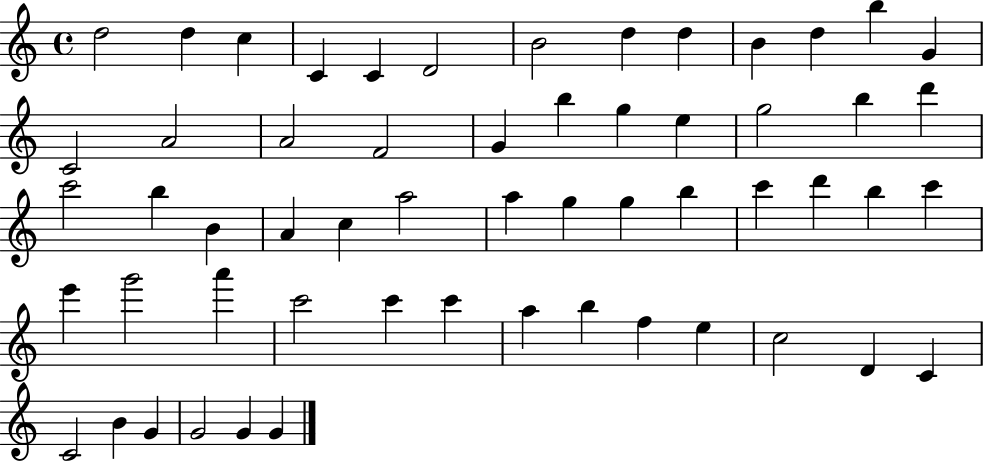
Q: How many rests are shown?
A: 0